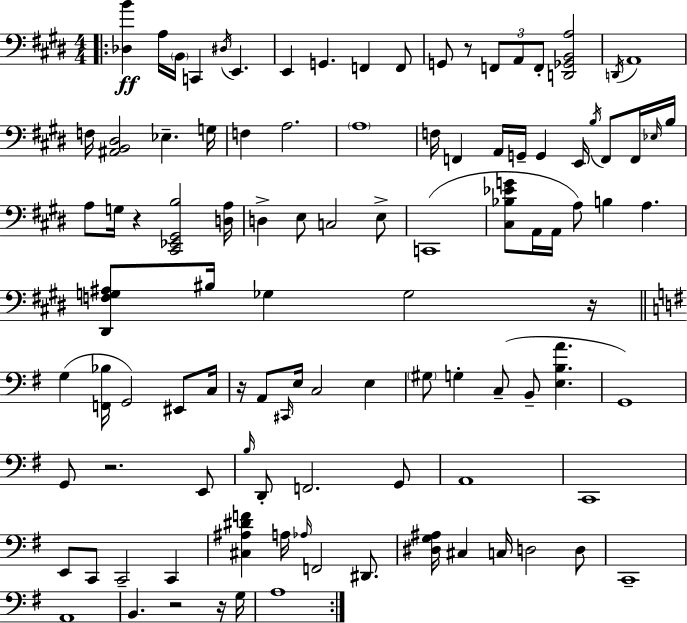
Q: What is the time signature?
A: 4/4